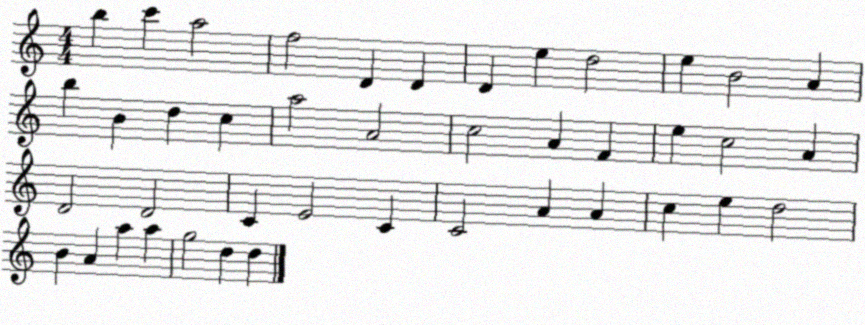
X:1
T:
M:4/4
L:1/8
K:C
b2 c'2 a4 | f4 D2 D2 | D2 e2 d4 | e2 B4 A2 |
b2 B2 d2 c2 | a4 A4 | c4 A2 F2 | e2 c4 A2 |
D4 D4 | C2 E4 C2 | C4 A2 A2 | c2 e2 d4 |
B2 A2 a2 a2 | g4 d2 d2 |]